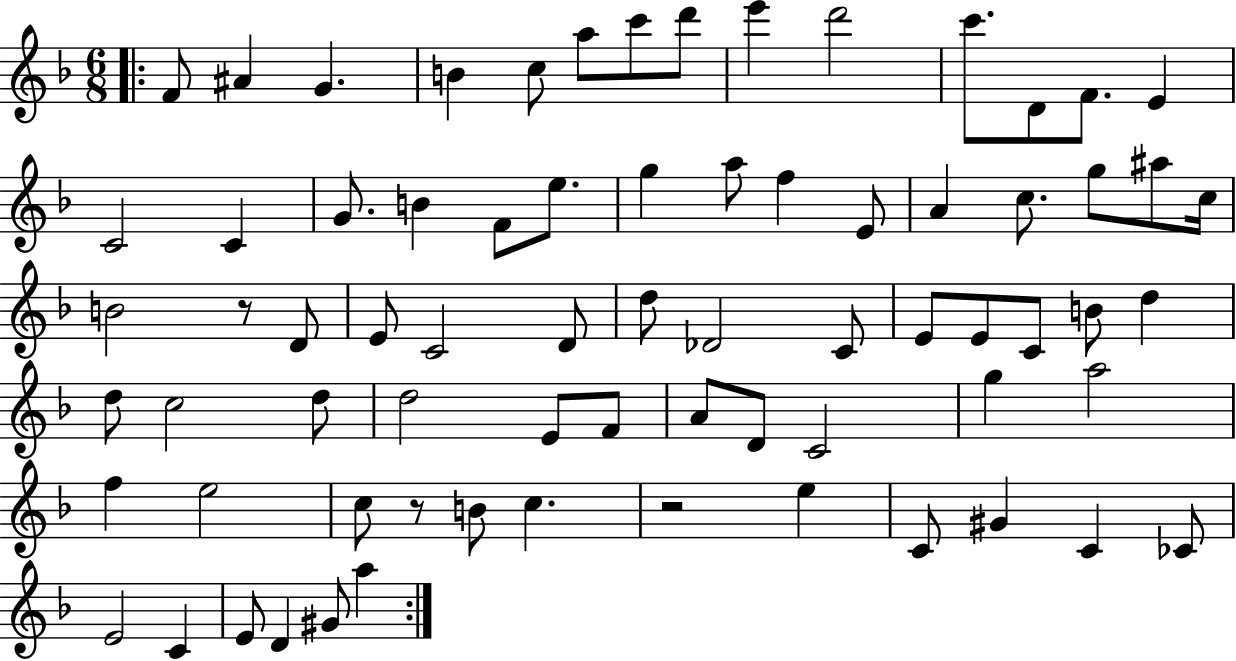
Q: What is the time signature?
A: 6/8